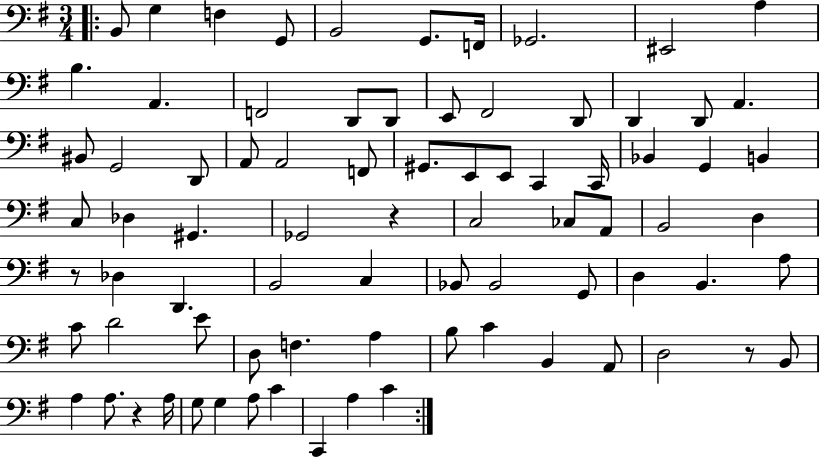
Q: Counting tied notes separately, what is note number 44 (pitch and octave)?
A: D3